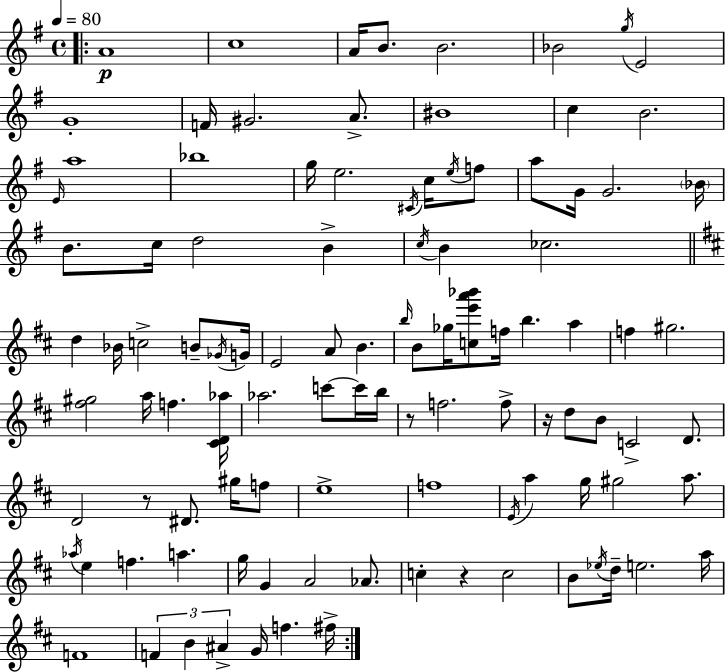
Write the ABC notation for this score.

X:1
T:
M:C
L:1/8
Q:1/4=80
K:G
|: !p!A8 | c8 | A/2 B3/2 B6 | _B4 {/g/2} E4 |
.G8 | =F/2 ^G6 !accent!A3/2 | ^B8 | c2 B6 |
{E/2} a8 | _b8 | g/2 e6 {/^C/2} =c/2 {/e/2} =f | a G/2 G6 _B/2 |
B3/2 c/2 d4 !accent!B2 | {/c/2} B2 _c6 ||
K:D
d2 _B/2 !accent!=c4 !tenuto!=B {/_G/2} =G/2 | E4 A B3 | {b/2} B _g/2 [=ce'a'_b'] =f/2 =b3 a2 | =f2 ^g6 |
[f^g]4 a/2 =f3 [CD_a]/2 | _a6 =c'- =c'/2 b/2 | z =f6 !accent!=f | z/2 d B !accent!=C4 D3/2 |
D4 z ^D3/2 ^g/2 =f | !accent!e8 | =f8 | {/E/2} a2 g/2 ^g4 a3/2 |
{/_a/2} e2 =f3 =a3 | g/2 G2 A4 _A3/2 | .=c2 z2 =c4 | B {/_e/2} !tenuto!d/2 =e6 a/2 |
=F8 | (3=F2 B2 !accent!^A2 G/2 =f3 !accent!^f/2 :|